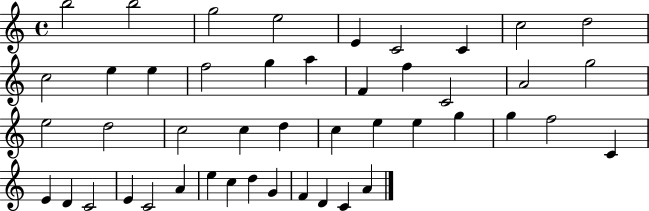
{
  \clef treble
  \time 4/4
  \defaultTimeSignature
  \key c \major
  b''2 b''2 | g''2 e''2 | e'4 c'2 c'4 | c''2 d''2 | \break c''2 e''4 e''4 | f''2 g''4 a''4 | f'4 f''4 c'2 | a'2 g''2 | \break e''2 d''2 | c''2 c''4 d''4 | c''4 e''4 e''4 g''4 | g''4 f''2 c'4 | \break e'4 d'4 c'2 | e'4 c'2 a'4 | e''4 c''4 d''4 g'4 | f'4 d'4 c'4 a'4 | \break \bar "|."
}